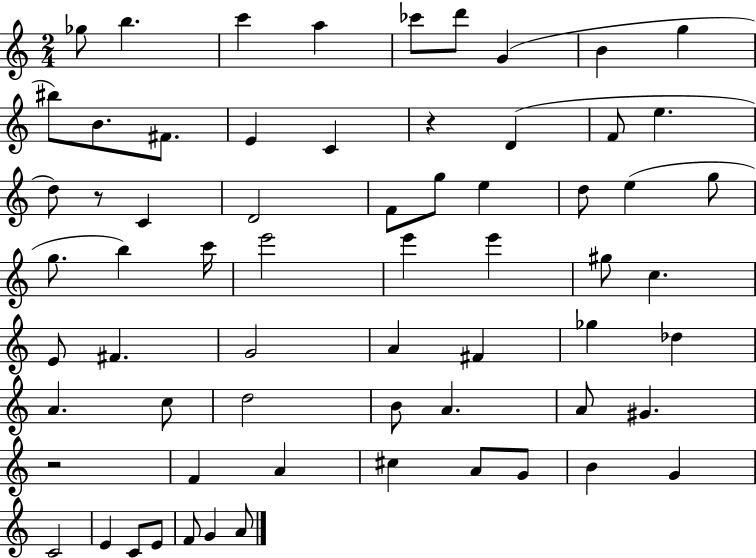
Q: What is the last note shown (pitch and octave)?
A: A4